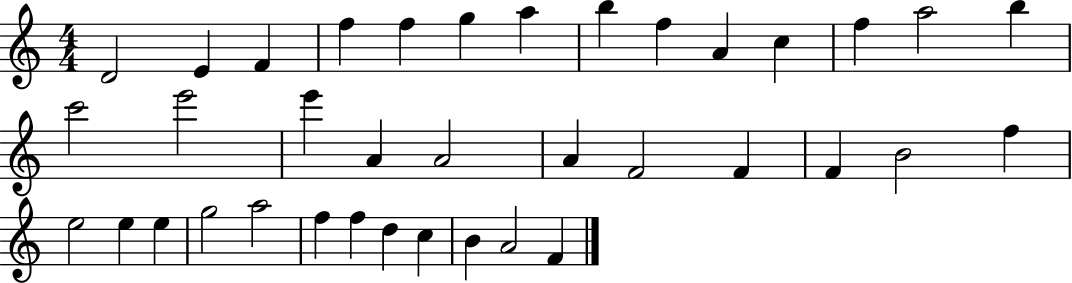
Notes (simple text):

D4/h E4/q F4/q F5/q F5/q G5/q A5/q B5/q F5/q A4/q C5/q F5/q A5/h B5/q C6/h E6/h E6/q A4/q A4/h A4/q F4/h F4/q F4/q B4/h F5/q E5/h E5/q E5/q G5/h A5/h F5/q F5/q D5/q C5/q B4/q A4/h F4/q